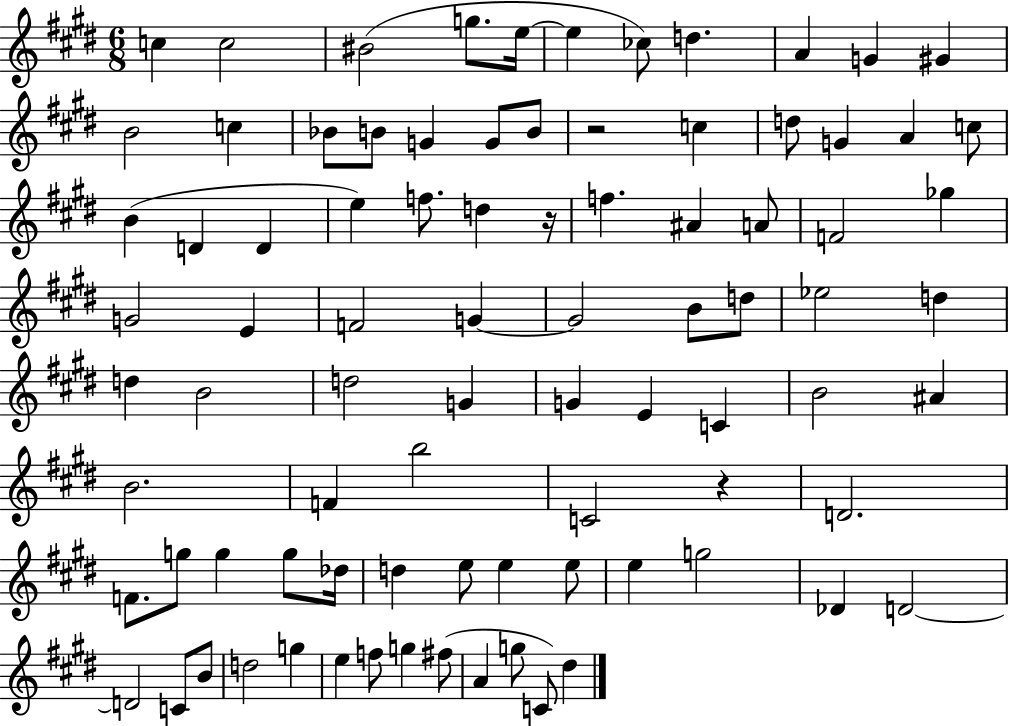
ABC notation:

X:1
T:
M:6/8
L:1/8
K:E
=c2 =c4 | (^B4 =g3/2 e/2- | e2 _c) =d3 | A2 =G2 ^G2 |
B4 =c2 | _B =B =G2 =G =B | z4 =c2 | =d =G2 A2 =c |
(B2 =D2 =D2 | e2) =f3/2 =d2 z/2 | =f3 ^A2 =A | =F4 _g2 |
=G4 E2 | =F4 =G2- | =G4 B =d | _e4 =d2 |
=d2 B4 | =d4 =G2 | =G2 E2 =C2 | B4 ^A2 |
B6 | =F2 b4 | =C4 z2 | =D6 |
=F3/2 =g =g2 =g _d/2 | =d2 e e2 e | e2 =g4 | _D2 =D4- |
=D4 =C B | =d4 =g2 | e2 =f =g2 (^f | A2 =g =C) d2 |]